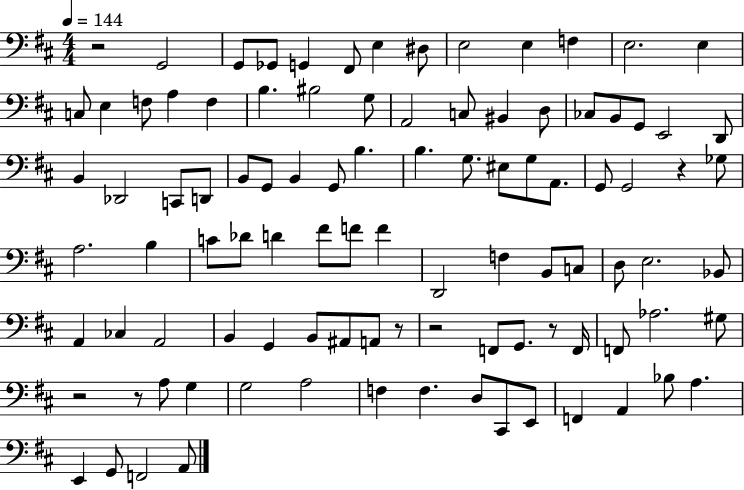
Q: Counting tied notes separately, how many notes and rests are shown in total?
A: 99